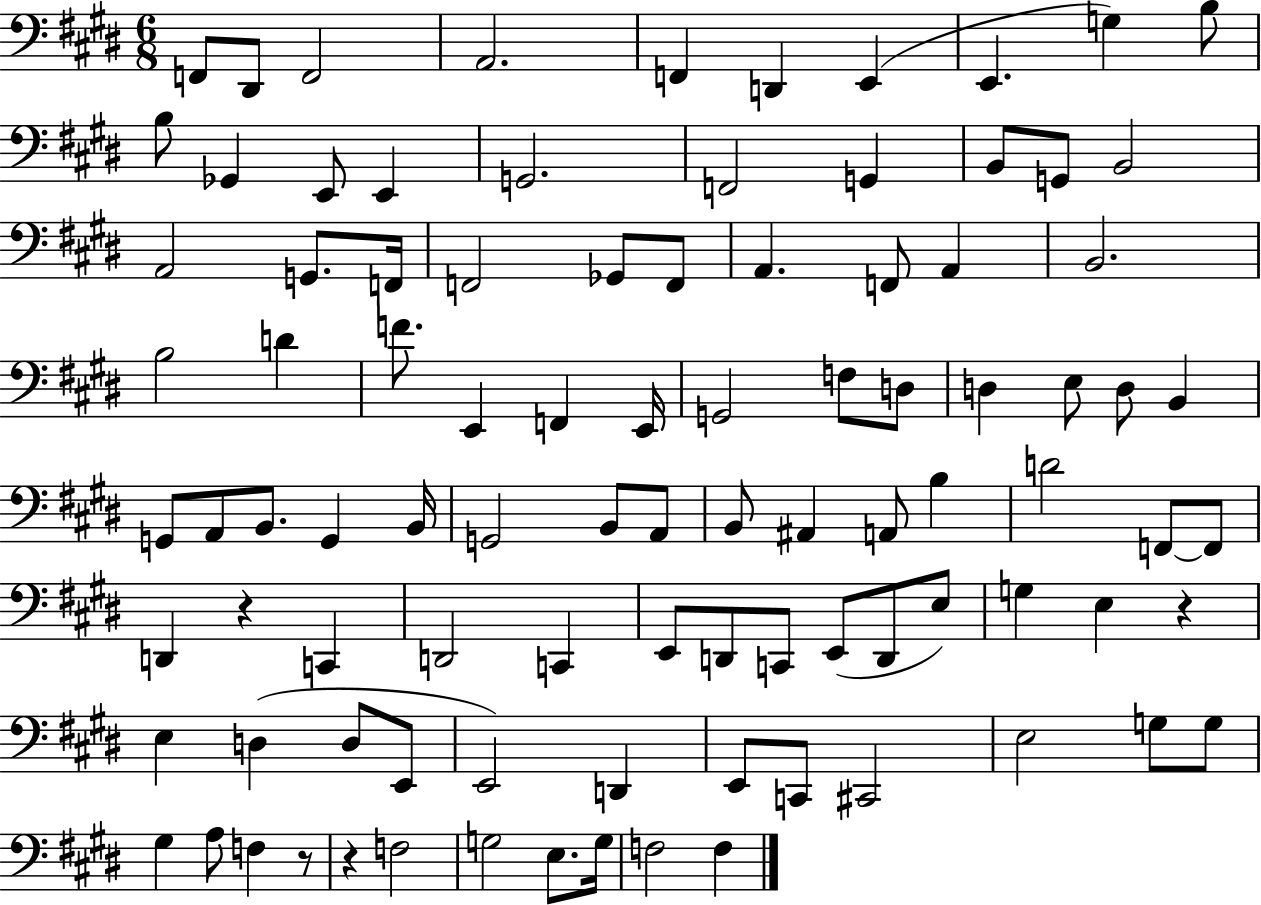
{
  \clef bass
  \numericTimeSignature
  \time 6/8
  \key e \major
  f,8 dis,8 f,2 | a,2. | f,4 d,4 e,4( | e,4. g4) b8 | \break b8 ges,4 e,8 e,4 | g,2. | f,2 g,4 | b,8 g,8 b,2 | \break a,2 g,8. f,16 | f,2 ges,8 f,8 | a,4. f,8 a,4 | b,2. | \break b2 d'4 | f'8. e,4 f,4 e,16 | g,2 f8 d8 | d4 e8 d8 b,4 | \break g,8 a,8 b,8. g,4 b,16 | g,2 b,8 a,8 | b,8 ais,4 a,8 b4 | d'2 f,8~ f,8 | \break d,4 r4 c,4 | d,2 c,4 | e,8 d,8 c,8 e,8( d,8 e8) | g4 e4 r4 | \break e4 d4( d8 e,8 | e,2) d,4 | e,8 c,8 cis,2 | e2 g8 g8 | \break gis4 a8 f4 r8 | r4 f2 | g2 e8. g16 | f2 f4 | \break \bar "|."
}